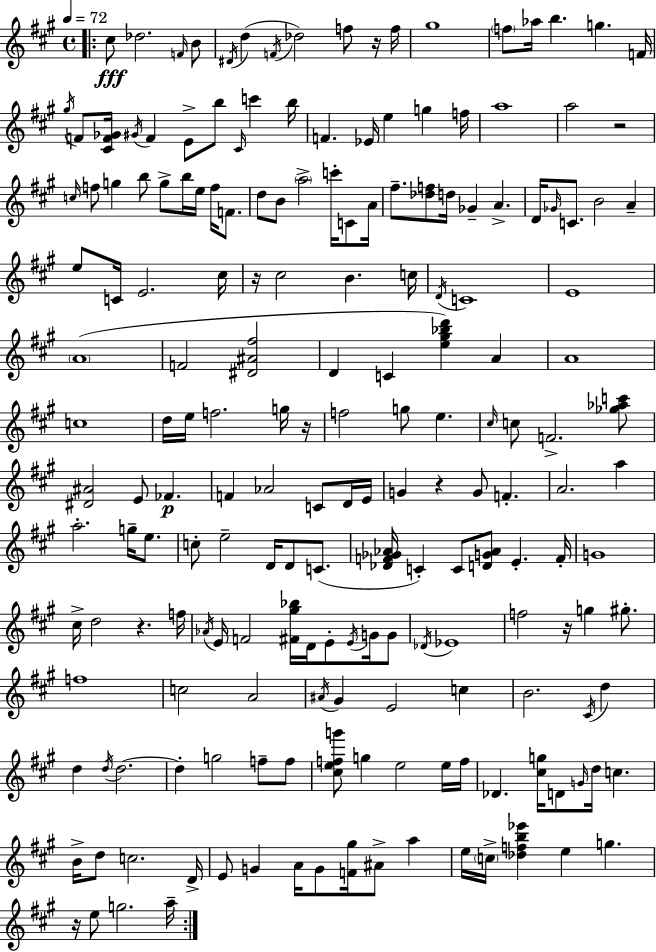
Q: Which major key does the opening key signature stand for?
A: A major